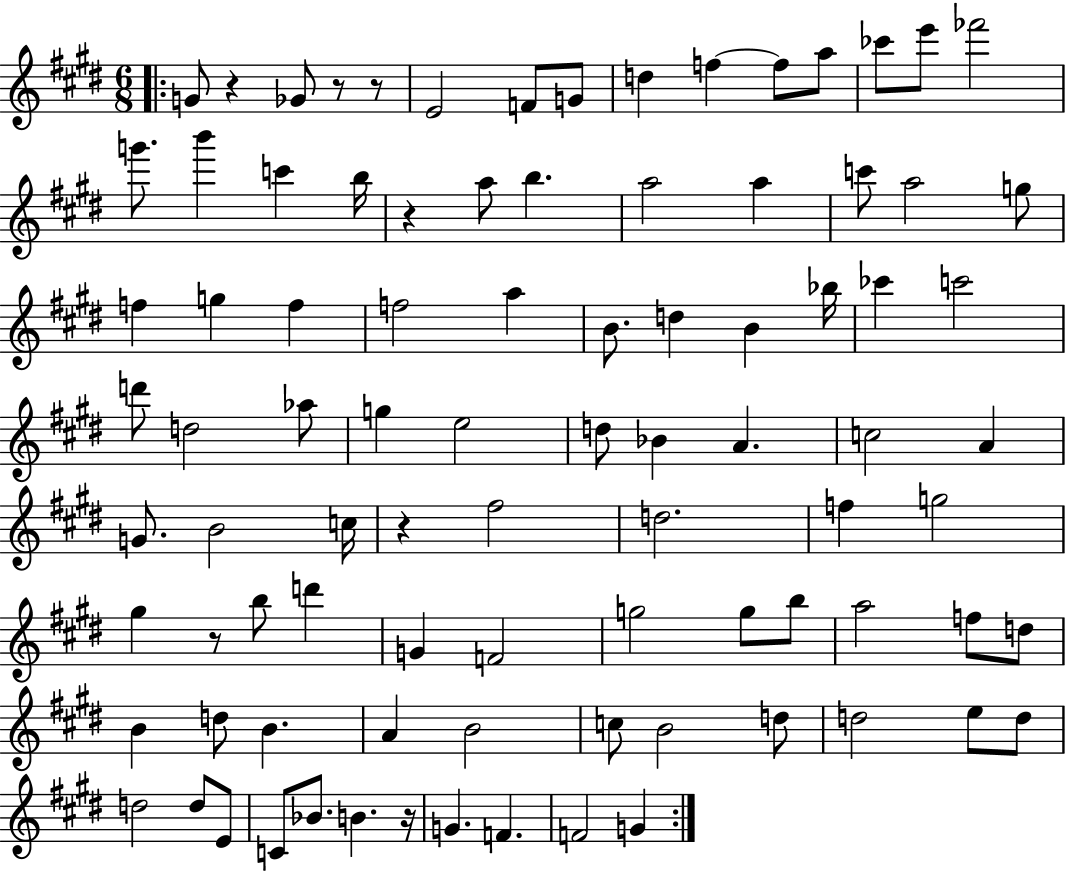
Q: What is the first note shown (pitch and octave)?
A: G4